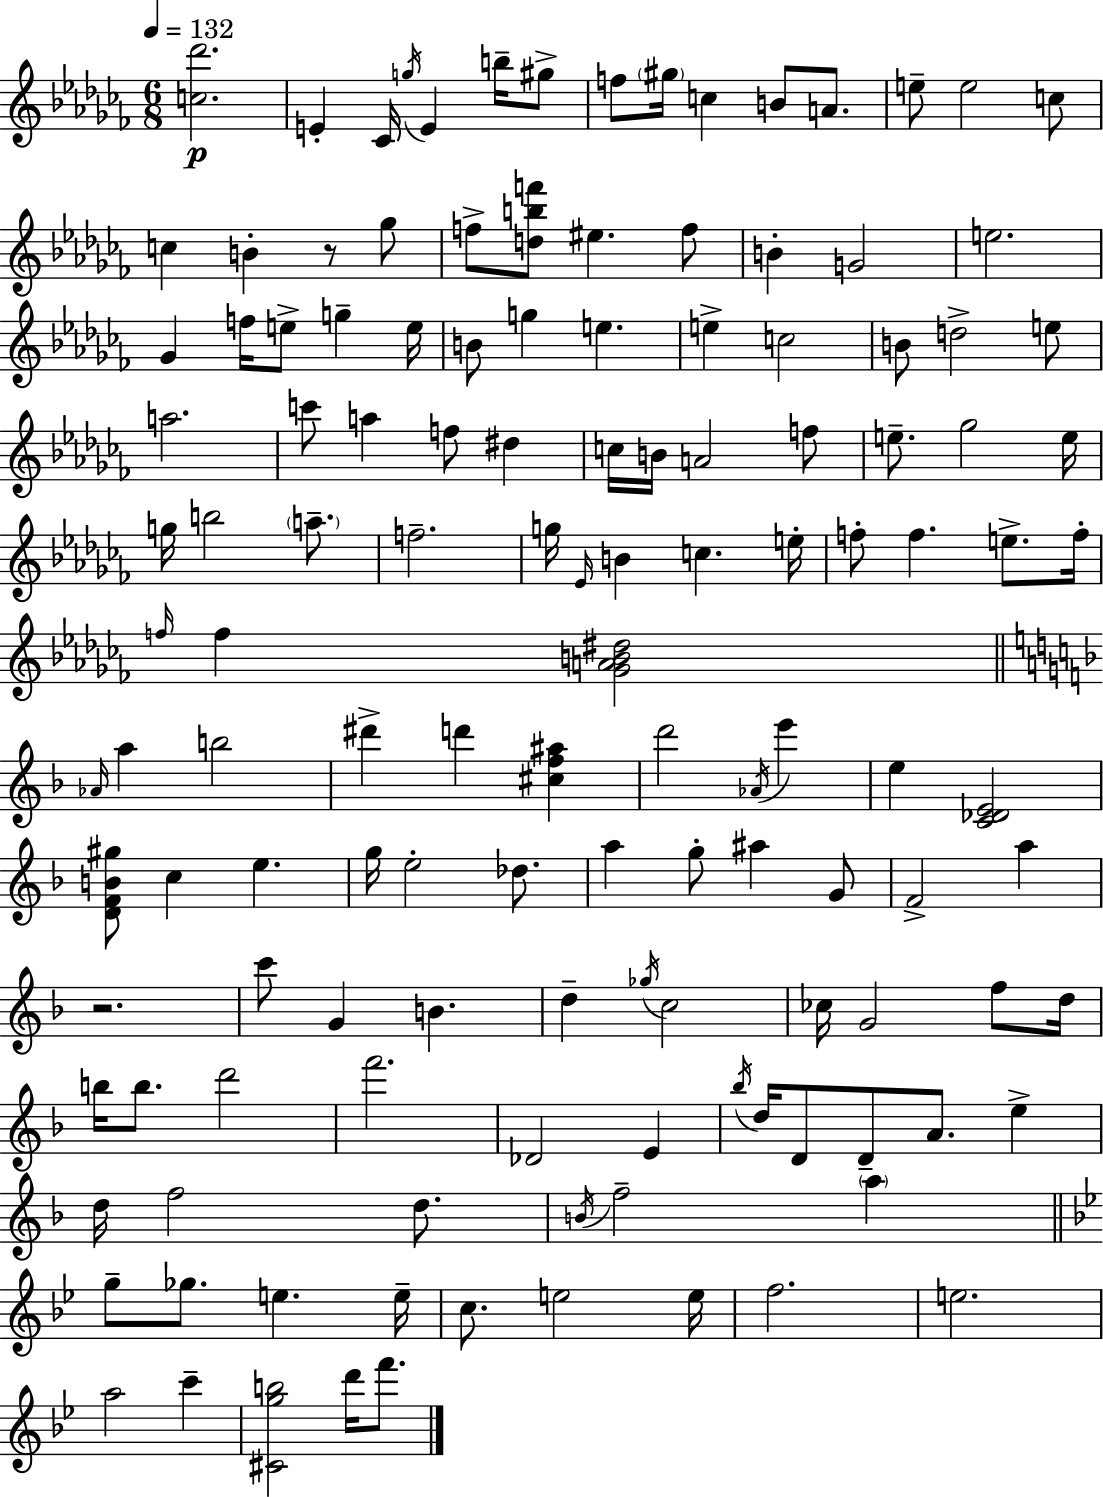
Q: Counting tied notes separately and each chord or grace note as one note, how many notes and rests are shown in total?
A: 133